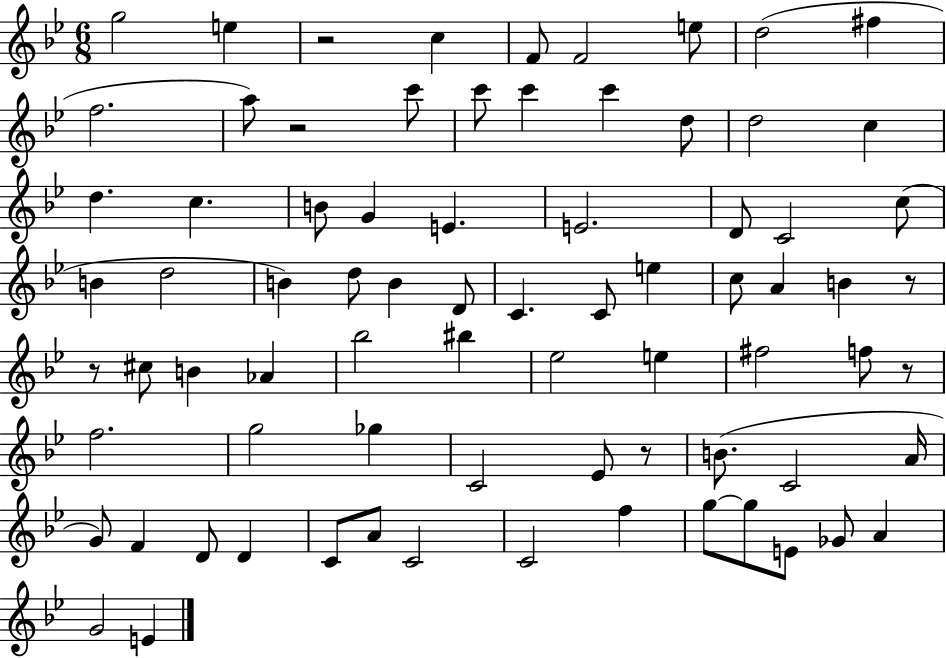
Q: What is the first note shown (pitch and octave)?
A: G5